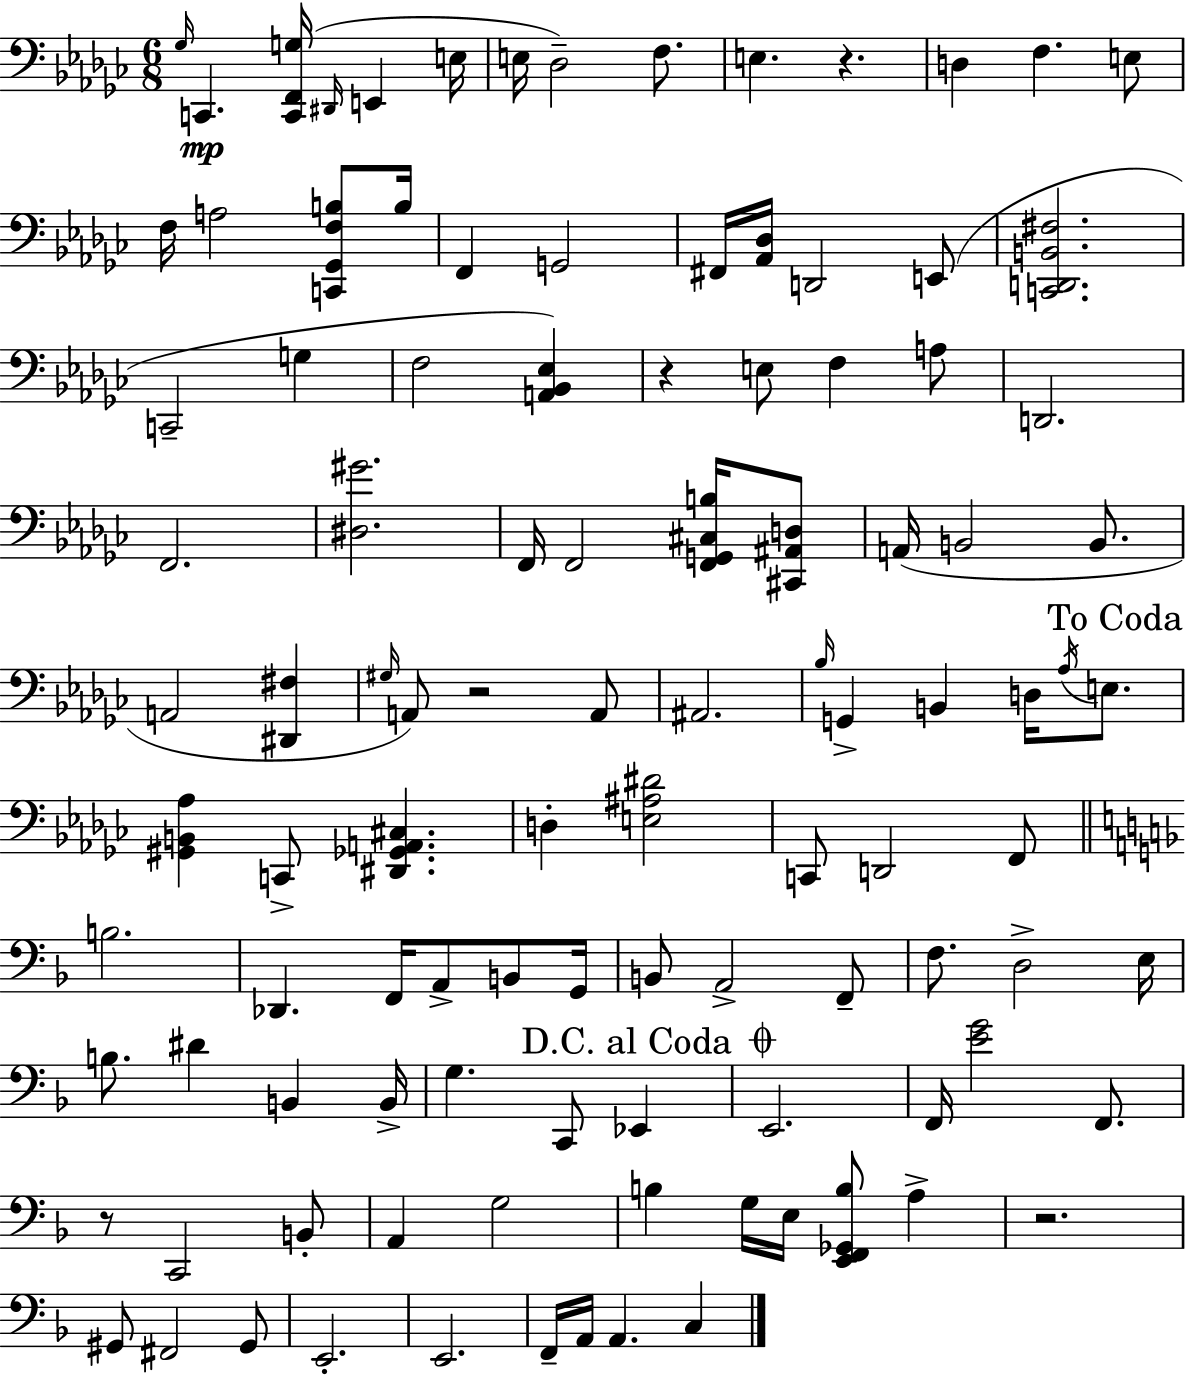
{Gb3/s} C2/q. [C2,F2,G3]/s {D#2/s} E2/q E3/s E3/s Db3/h F3/e. E3/q. R/q. D3/q F3/q. E3/e F3/s A3/h [C2,Gb2,F3,B3]/e B3/s F2/q G2/h F#2/s [Ab2,Db3]/s D2/h E2/e [C2,D2,B2,F#3]/h. C2/h G3/q F3/h [A2,Bb2,Eb3]/q R/q E3/e F3/q A3/e D2/h. F2/h. [D#3,G#4]/h. F2/s F2/h [F2,G2,C#3,B3]/s [C#2,A#2,D3]/e A2/s B2/h B2/e. A2/h [D#2,F#3]/q {G#3/s} A2/e R/h A2/e A#2/h. {Bb3/s} G2/q B2/q D3/s {Ab3/s} E3/e. [G#2,B2,Ab3]/q C2/e [D#2,Gb2,A2,C#3]/q. D3/q [E3,A#3,D#4]/h C2/e D2/h F2/e B3/h. Db2/q. F2/s A2/e B2/e G2/s B2/e A2/h F2/e F3/e. D3/h E3/s B3/e. D#4/q B2/q B2/s G3/q. C2/e Eb2/q E2/h. F2/s [E4,G4]/h F2/e. R/e C2/h B2/e A2/q G3/h B3/q G3/s E3/s [E2,F2,Gb2,B3]/e A3/q R/h. G#2/e F#2/h G#2/e E2/h. E2/h. F2/s A2/s A2/q. C3/q